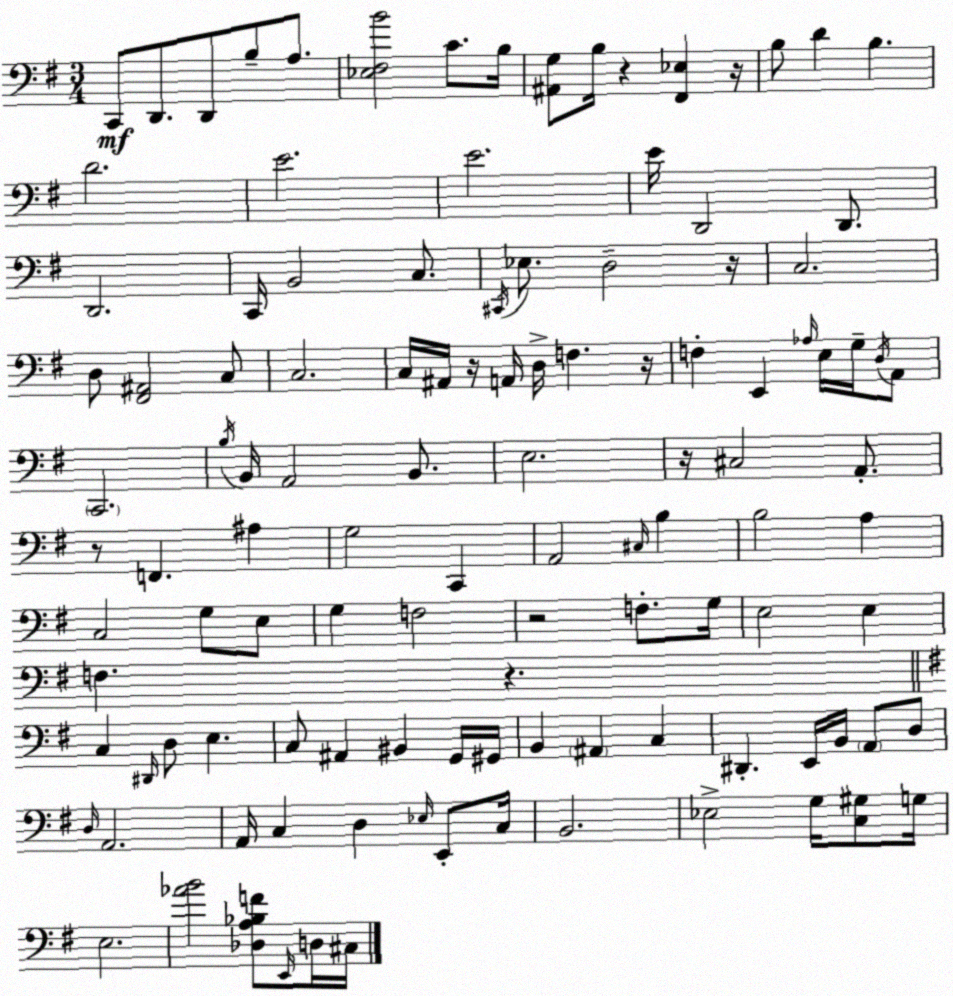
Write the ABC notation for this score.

X:1
T:
M:3/4
L:1/8
K:Em clef=bass
!mf!C,, D,,3/2 D,, !tenuto!B, A,3/2 | [_E,F,B]4 C3/2 B,/2 | [^A,,G,] B,/2 z2 [F,,_E,]2 z/2 | B, D2 B,3 |
D6 | E6 | E6 | E/2 D,,4 D,,3/2 |
D,,6 | C,,/2 B,,4 C,3/2 | {/^C,,/2} _E,3/2 !tenuto!D,4 z/2 | C,6 |
D, [F,,^A,,]4 C, | C,6 | C,/2 ^A,,/2 z/2 =A,,/2 !accent!D,/2 =F,3 z/2 | .=F,2 E,,2 {_A,/2} E,/2 !tenuto!G,/2 {/D,/2} =A,, |
C,,6 | {/B,/2} B,,/2 A,,4 B,,3/2 | E,6 | z/2 ^C,4 .A,,3/2 |
z =F,,3 ^A,2 | G,4 C,,2 | A,,4 {^C,/2} B,2 | B,4 A,2 |
C,4 G, E, | G,2 =F,4 | z4 .=F,3/2 G,/2 | E,4 E,2 |
=F,3 z3 ||
K:G clef=bass
C,2 {^D,,/2} =D, E,3 | C, ^A,,2 ^B,,2 G,,/2 ^G,,/2 | B,,2 ^A,,2 C,2 | .^D,,3 E,,/2 B,,/2 A,, =D, |
{D,/2} A,,6 | A,,/2 C,2 D,2 {_E,/2} .=E,, C,/2 | B,,6 | !accent!_E,4 G,/2 [C,^G,] =G,/2 |
E,6 | [_AB]4 [_D,=A,_B,=F] {E,,/2} =D,/2 ^C,/2 |]